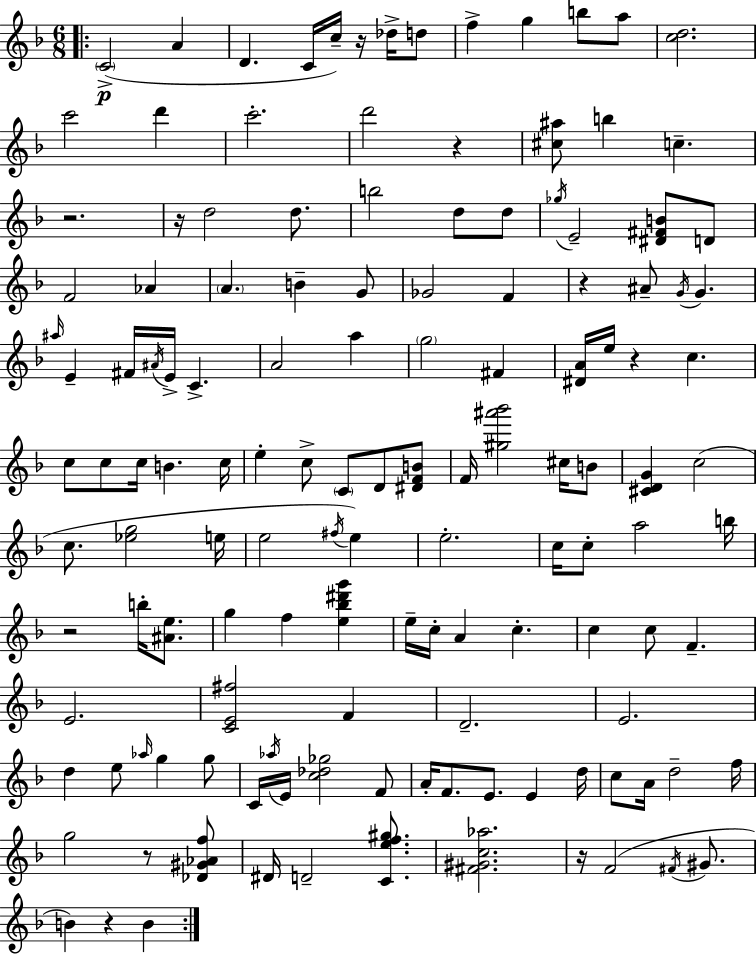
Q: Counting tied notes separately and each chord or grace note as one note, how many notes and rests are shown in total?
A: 135